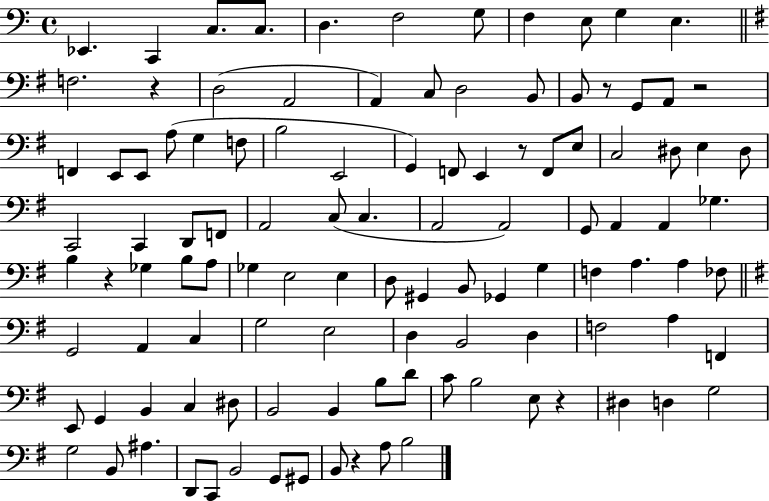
{
  \clef bass
  \time 4/4
  \defaultTimeSignature
  \key c \major
  ees,4. c,4 c8. c8. | d4. f2 g8 | f4 e8 g4 e4. | \bar "||" \break \key e \minor f2. r4 | d2( a,2 | a,4) c8 d2 b,8 | b,8 r8 g,8 a,8 r2 | \break f,4 e,8 e,8 a8( g4 f8 | b2 e,2 | g,4) f,8 e,4 r8 f,8 e8 | c2 dis8 e4 dis8 | \break c,2 c,4 d,8 f,8 | a,2 c8( c4. | a,2 a,2) | g,8 a,4 a,4 ges4. | \break b4 r4 ges4 b8 a8 | ges4 e2 e4 | d8 gis,4 b,8 ges,4 g4 | f4 a4. a4 fes8 | \break \bar "||" \break \key g \major g,2 a,4 c4 | g2 e2 | d4 b,2 d4 | f2 a4 f,4 | \break e,8 g,4 b,4 c4 dis8 | b,2 b,4 b8 d'8 | c'8 b2 e8 r4 | dis4 d4 g2 | \break g2 b,8 ais4. | d,8 c,8 b,2 g,8 gis,8 | b,8 r4 a8 b2 | \bar "|."
}